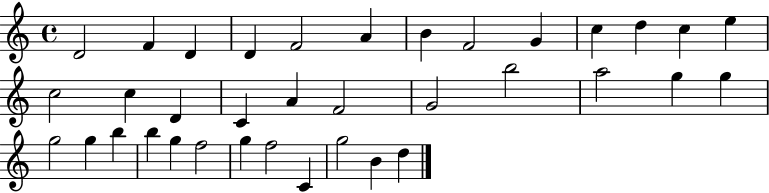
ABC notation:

X:1
T:
M:C
L:1/8
K:C
D4 F2 D2 | D2 F4 A2 | B2 F4 G2 | c2 d2 c2 e2 |
c4 c2 D2 | C2 A2 F4 | G4 b4 | a4 g2 g2 |
g4 g2 b2 | b2 g2 f4 | g2 f4 C2 | g4 B2 d2 |]